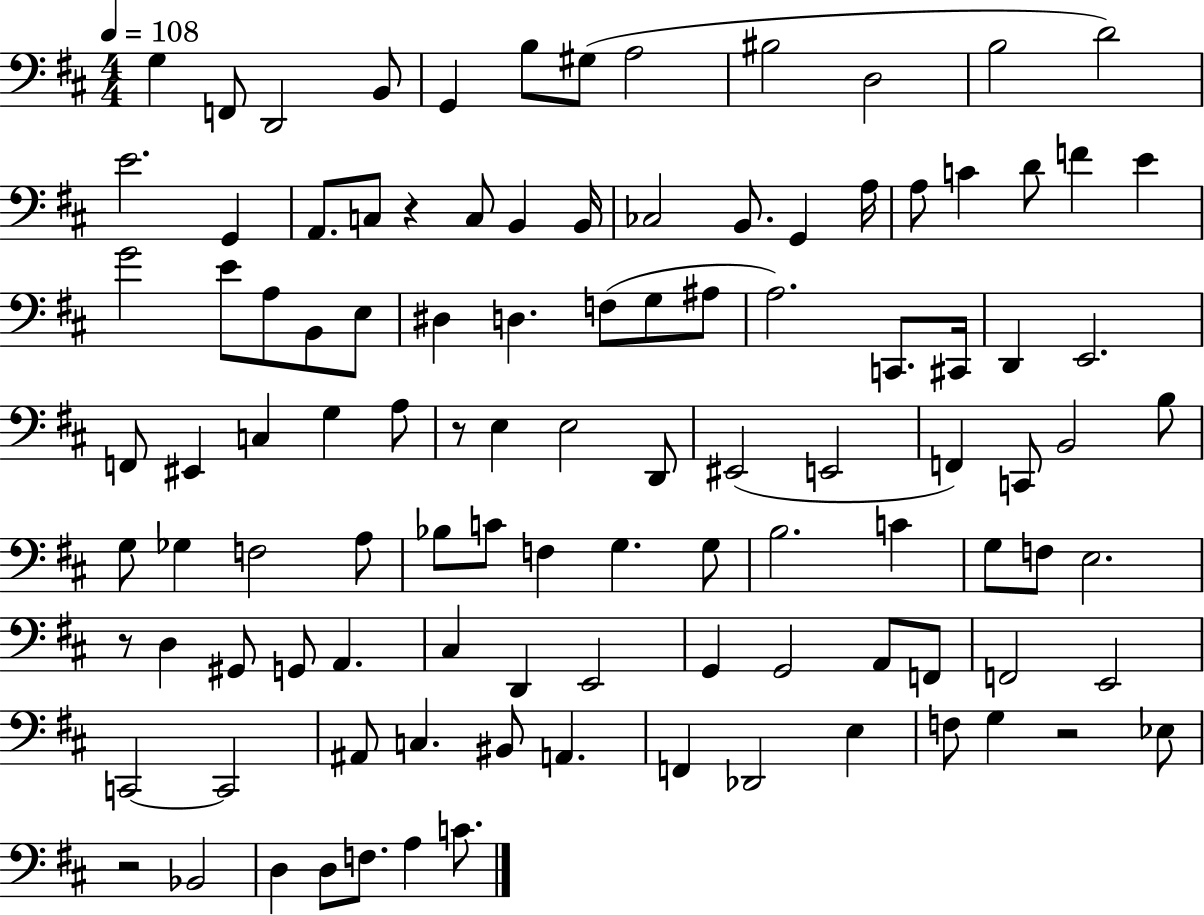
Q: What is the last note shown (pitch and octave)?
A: C4